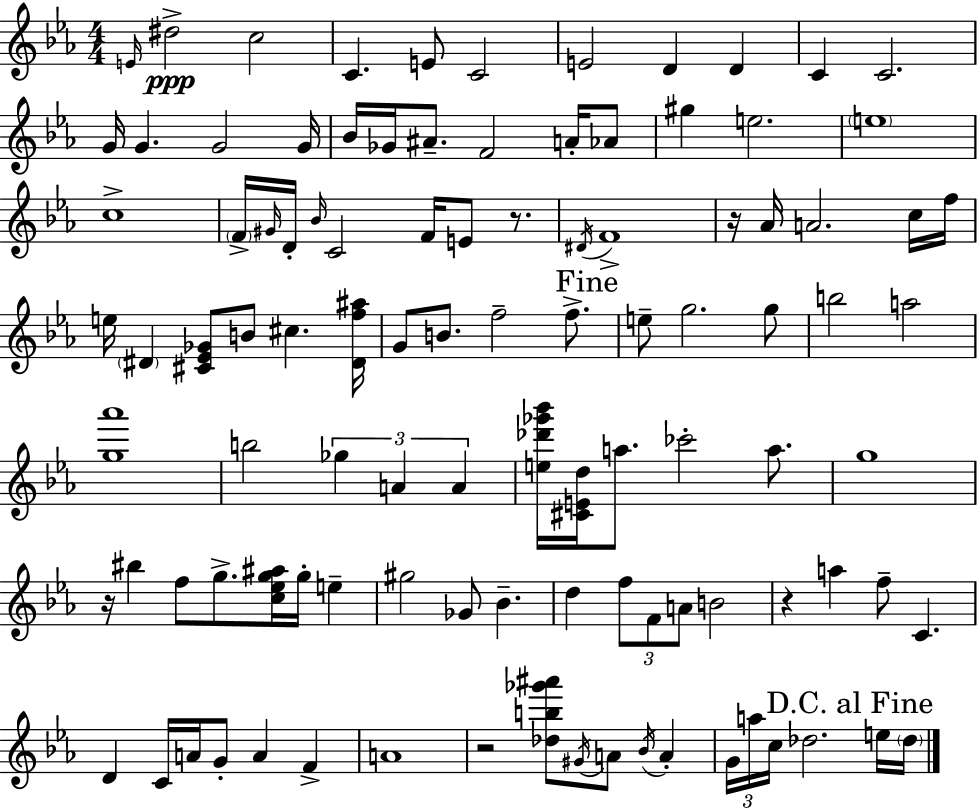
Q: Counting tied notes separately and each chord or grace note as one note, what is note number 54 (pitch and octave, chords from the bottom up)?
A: [G5,Ab6]